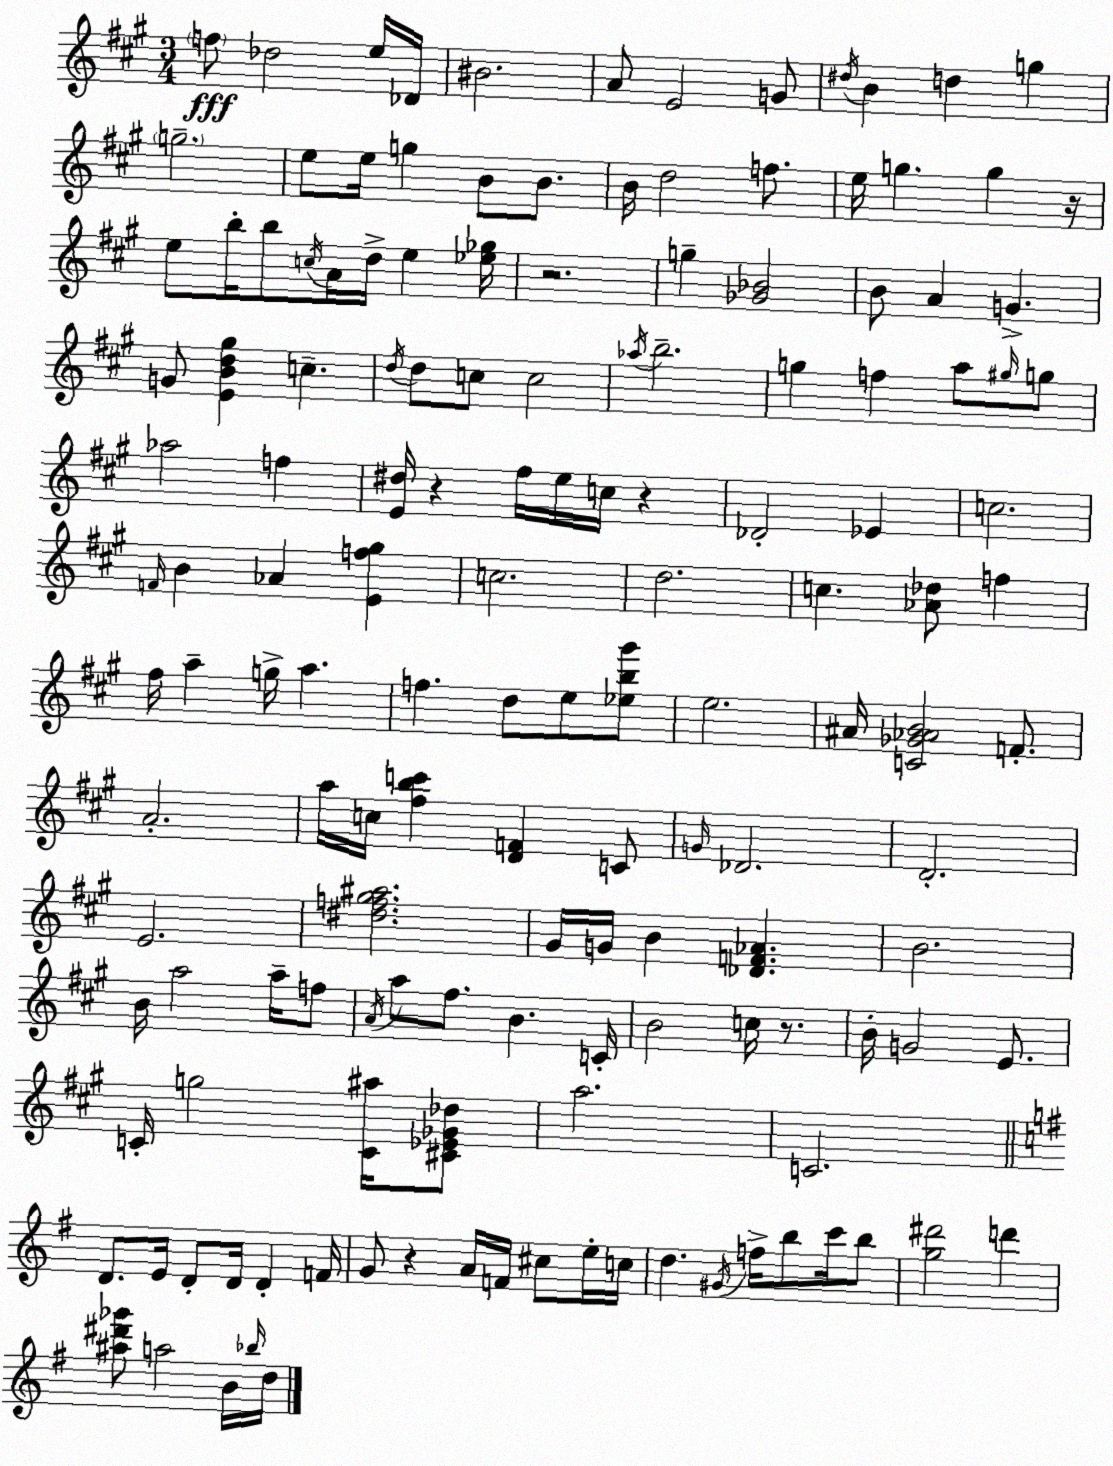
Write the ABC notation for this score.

X:1
T:
M:3/4
L:1/8
K:A
!fff!=f _d4 e/2 _D/2 | ^B6 | A E4 =G | {/^d/2} B2 =d2 =g2 |
!tenuto!=g6 | e e/2 =g2 B B3/2 | B/2 d4 =f3/2 | e/2 =g3 =g2 z/2 |
e .b/2 b {/=c/2} A/2 !accent!d/2 e2 [_e_g]/2 | z6 | !tenuto!=g2 [_G_B]4 | B A2 !accent!=G3 |
=G [EBd^g]2 !tenuto!=c3 | {/d/2} d =c =c4 | {/_a/2} !tenuto!b6 | =g2 =f2 a {^g/2} =g |
_a4 =f2 | [E^d]/2 z2 f/2 e/2 =c/2 z2 | ._D4 _E2 | =c6 |
{=F/2} B2 _A2 [E=fg]2 | =c6 | d6 | =c3 [_A_d] =f2 |
f/2 !tenuto!a2 !accent!=g/2 a3 | =f3 d e [_ebg'] | e6 | ^A/2 [=C_G_AB]4 .=F3/2 |
.A6 | a/2 =c/2 [fb=c']2 [D=F]2 =C | {=G/2} _D6 | .D6 |
E6 | [^d=fg^a]6 | G/2 =G/2 B2 [_D=F_A]3 | B6 |
B/2 a4 !tenuto!a/2 =f | {/A/2} a f3/2 B3 .=C/2 | B4 =c/2 z3/2 | .B/2 =G4 E3/2 |
.=C/2 =g4 [=C^a]/2 [^C_E_G_d] | a6 | =C6 ||
K:G
D3/2 E/2 .D D/2 .D2 =F/2 | G z2 A/2 =F/2 ^c .e/2 =c/2 | d3 {/^G/2} !accent!=f/2 b c'/2 b | [g^d']4 =d'2 |
[^a^d'_g'] =a4 B/2 {_b/2} =d/2 |]